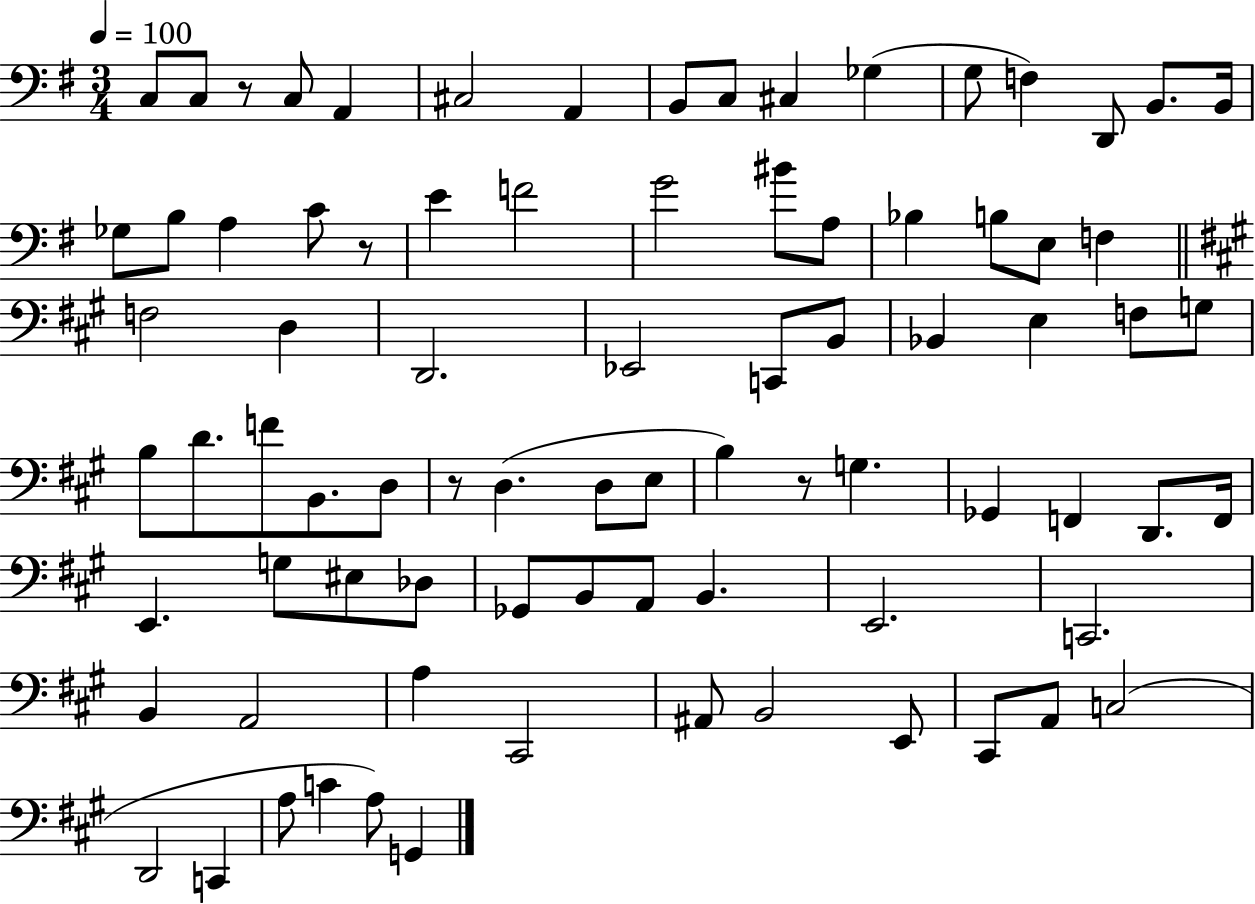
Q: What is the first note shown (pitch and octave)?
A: C3